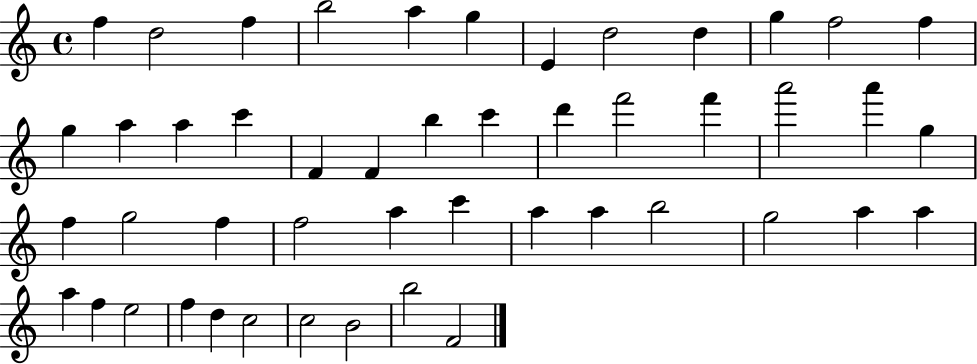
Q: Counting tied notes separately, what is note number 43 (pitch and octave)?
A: D5